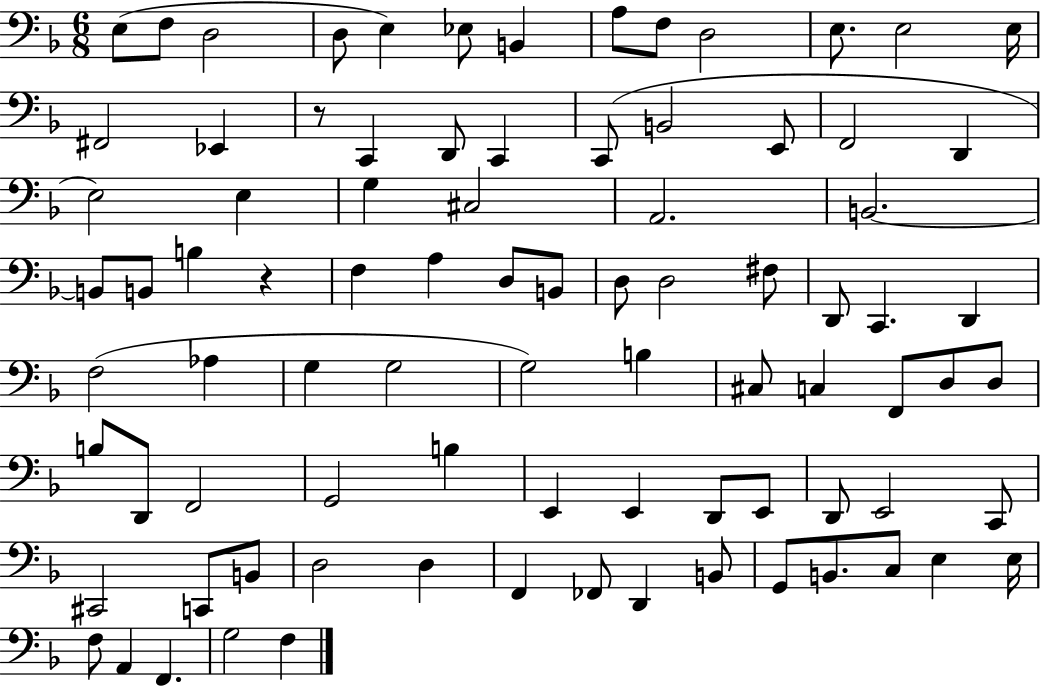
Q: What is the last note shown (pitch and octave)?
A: F3